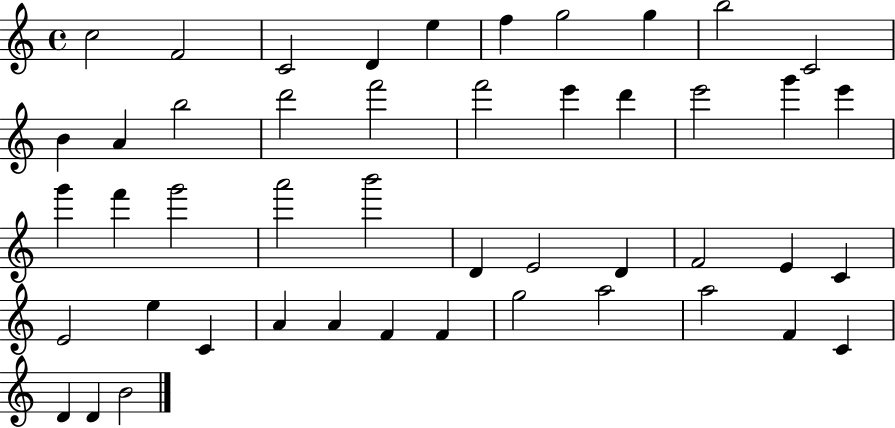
X:1
T:
M:C
L:1/8
K:C
c4 F4 | C4 D2 e2 | f2 g4 g2 | b4 C4 |
B2 A2 b4 | d'4 f'4 | f'4 e'2 d'2 | e'4 g'2 e'2 |
g'2 f'2 g'4 | a'4 b'4 | D2 E4 D2 | F4 E2 C2 |
E4 e2 C2 | A2 A2 F2 F2 | g4 a4 | a4 F2 C2 |
D2 D2 B4 |]